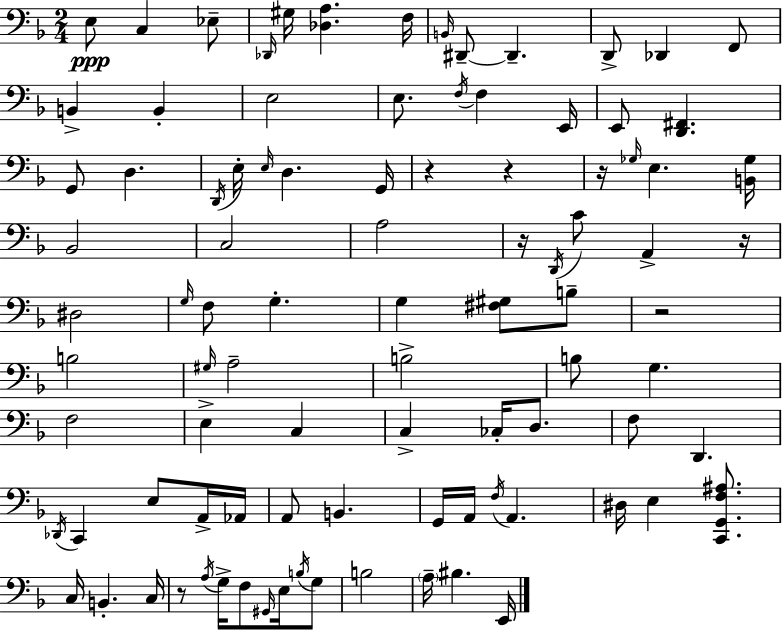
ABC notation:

X:1
T:
M:2/4
L:1/8
K:Dm clef=bass
!ppp!E, C,2 !tenuto!_E, | {_D,,/2} ^G,/2 [_D,A,]3 F,/2 | {=B,,/2} !tenuto!^D,,- !tenuto!^D,,3 | !accent!D,, _D,,2 F,, |
!accent!=B,,2 .=B,,2 | E,4 | E,3/2 {/F,/2} F,2 E,,/2 | E,, [D,,^F,,]3 |
G,, D,3 | {/D,,/2} .E,/2 {E,/2} D,3 G,,/2 | z2 z2 | z/2 {_G,/2} E,3 [=B,,_G,]/2 |
B,,4 | C,4 | A,4 | z/2 {/D,,/2} C !accent!A,,2 z/2 |
^D,4 | {G,/2} F, .G,3 | G,2 [^F,^G,] !tenuto!=B, | z4 |
=B,4 | {^G,/2} !tenuto!A,4 | !accent!=B,4 | =B, G,3 |
F,4 | !accent!E,2 C,2 | !accent!C,2 ._C,/2 D,3/2 | F, D,,3 |
{/_D,,/2} C,,2 E, !accent!A,,/2 _A,,/2 | A,, =B,,3 | G,,/2 A,,/2 {/F,/2} A,,3 | ^D,/2 E,2 [C,,G,,F,^A,]3/2 |
C,/2 .=B,,3 C,/2 | z {/A,/2} !accent!G,/2 F, {^G,,/2} E,/2 {/=B,/2} =G, | =B,4 | !tenuto!A,/2 ^B,3 E,,/2 |]